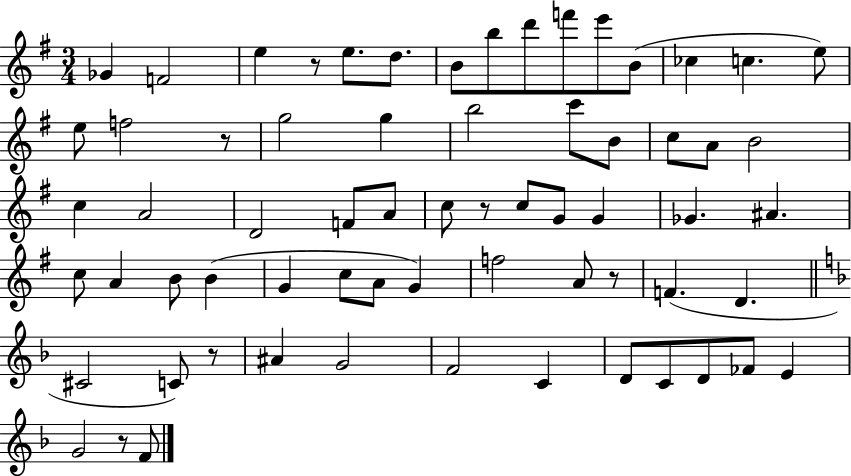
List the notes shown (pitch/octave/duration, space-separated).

Gb4/q F4/h E5/q R/e E5/e. D5/e. B4/e B5/e D6/e F6/e E6/e B4/e Cb5/q C5/q. E5/e E5/e F5/h R/e G5/h G5/q B5/h C6/e B4/e C5/e A4/e B4/h C5/q A4/h D4/h F4/e A4/e C5/e R/e C5/e G4/e G4/q Gb4/q. A#4/q. C5/e A4/q B4/e B4/q G4/q C5/e A4/e G4/q F5/h A4/e R/e F4/q. D4/q. C#4/h C4/e R/e A#4/q G4/h F4/h C4/q D4/e C4/e D4/e Fb4/e E4/q G4/h R/e F4/e